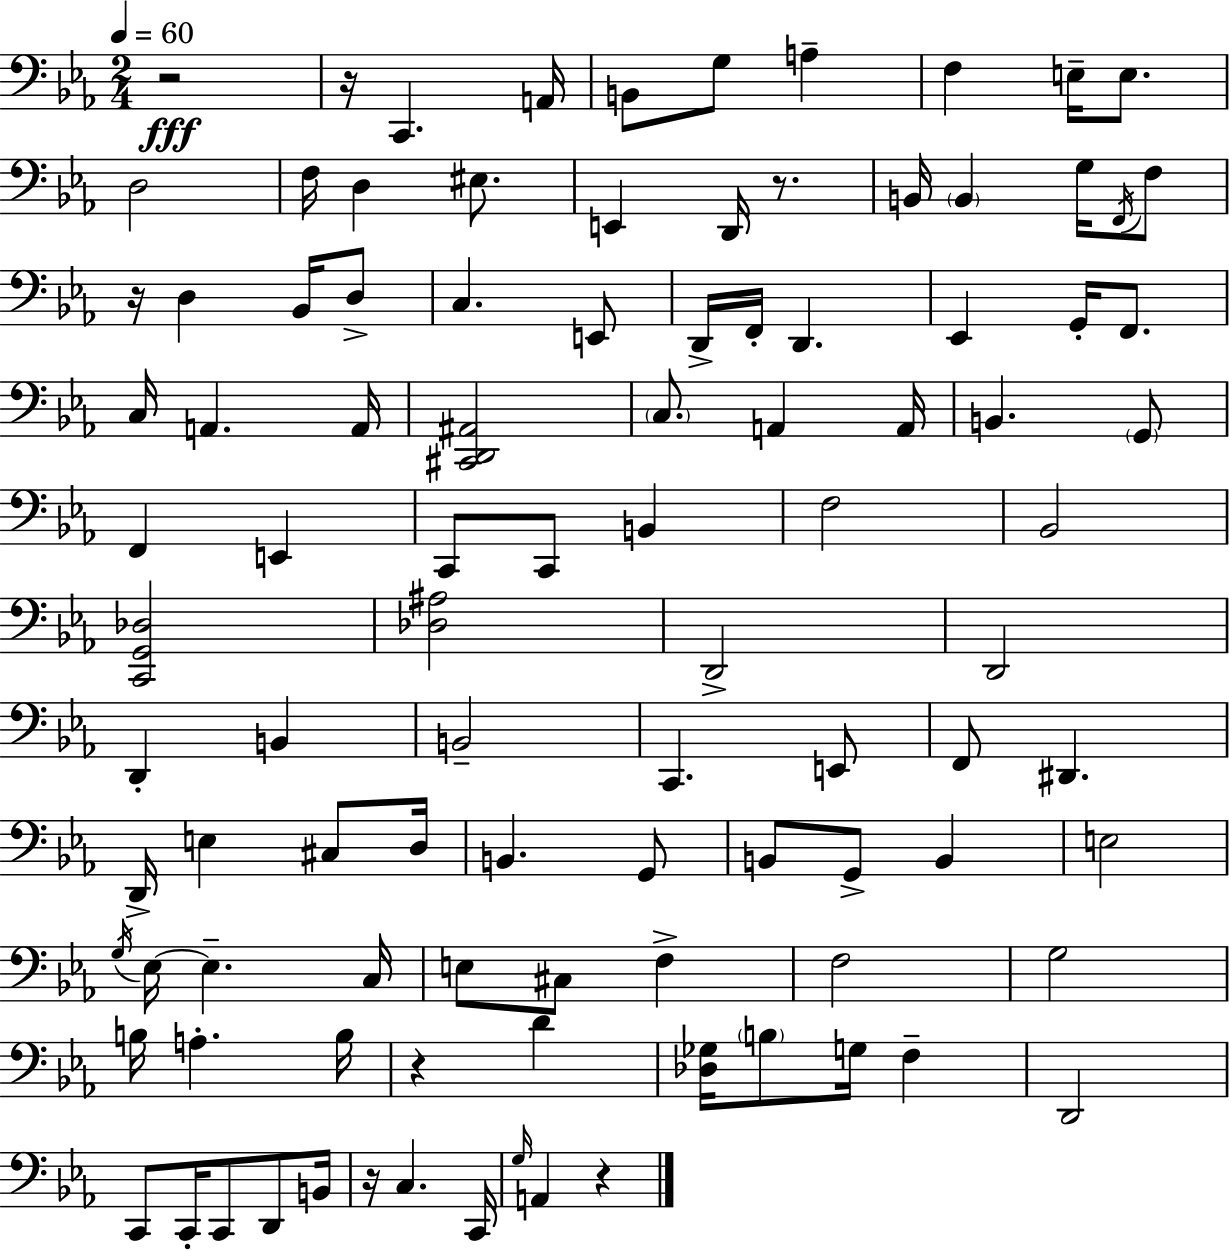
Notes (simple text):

R/h R/s C2/q. A2/s B2/e G3/e A3/q F3/q E3/s E3/e. D3/h F3/s D3/q E#3/e. E2/q D2/s R/e. B2/s B2/q G3/s {F2/s} F3/e R/s D3/q Bb2/s D3/e C3/q. E2/e D2/s F2/s D2/q. Eb2/q G2/s F2/e. C3/s A2/q. A2/s [C#2,D2,A#2]/h C3/e. A2/q A2/s B2/q. G2/e F2/q E2/q C2/e C2/e B2/q F3/h Bb2/h [C2,G2,Db3]/h [Db3,A#3]/h D2/h D2/h D2/q B2/q B2/h C2/q. E2/e F2/e D#2/q. D2/s E3/q C#3/e D3/s B2/q. G2/e B2/e G2/e B2/q E3/h {G3/s} Eb3/s Eb3/q. C3/s E3/e C#3/e F3/q F3/h G3/h B3/s A3/q. B3/s R/q D4/q [Db3,Gb3]/s B3/e G3/s F3/q D2/h C2/e C2/s C2/e D2/e B2/s R/s C3/q. C2/s {G3/s} A2/q R/q